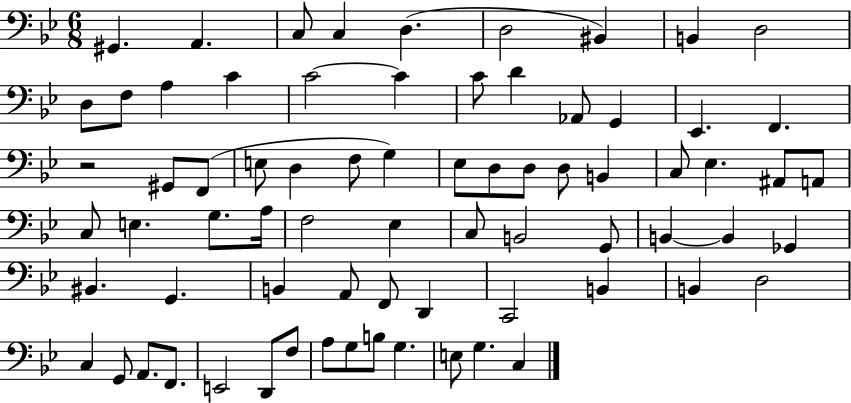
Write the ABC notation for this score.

X:1
T:
M:6/8
L:1/8
K:Bb clef=bass
^G,,3 A,,3 | C, C,2 (D,3 | D,4 ^B,,2) | =B,,2 D,4 |
D, F, A,2 C2 | C4- C2 | C D2 _A,, G,,2 | E,,3 F,,3 |
z4 ^G,, (F,, | =E, D,2 F, G,2) | E, D, D, D, =B,,2 | C, E,3 ^A,, =A,, |
C, =E,3 G,3/2 A,/2 | F,4 E,2 | C, =B,,4 G,, | =B,,2- =B,,2 _G,,2 |
^B,,3 G,,3 | =B,,2 A,, F,, D,,2 | C,,4 =B,,2 | =B,,2 D,4 |
C,2 G,, A,,3/2 F,,3/2 | =E,,4 D,, F, | A, G, =B, G,3 | =E, G,3 C,2 |]